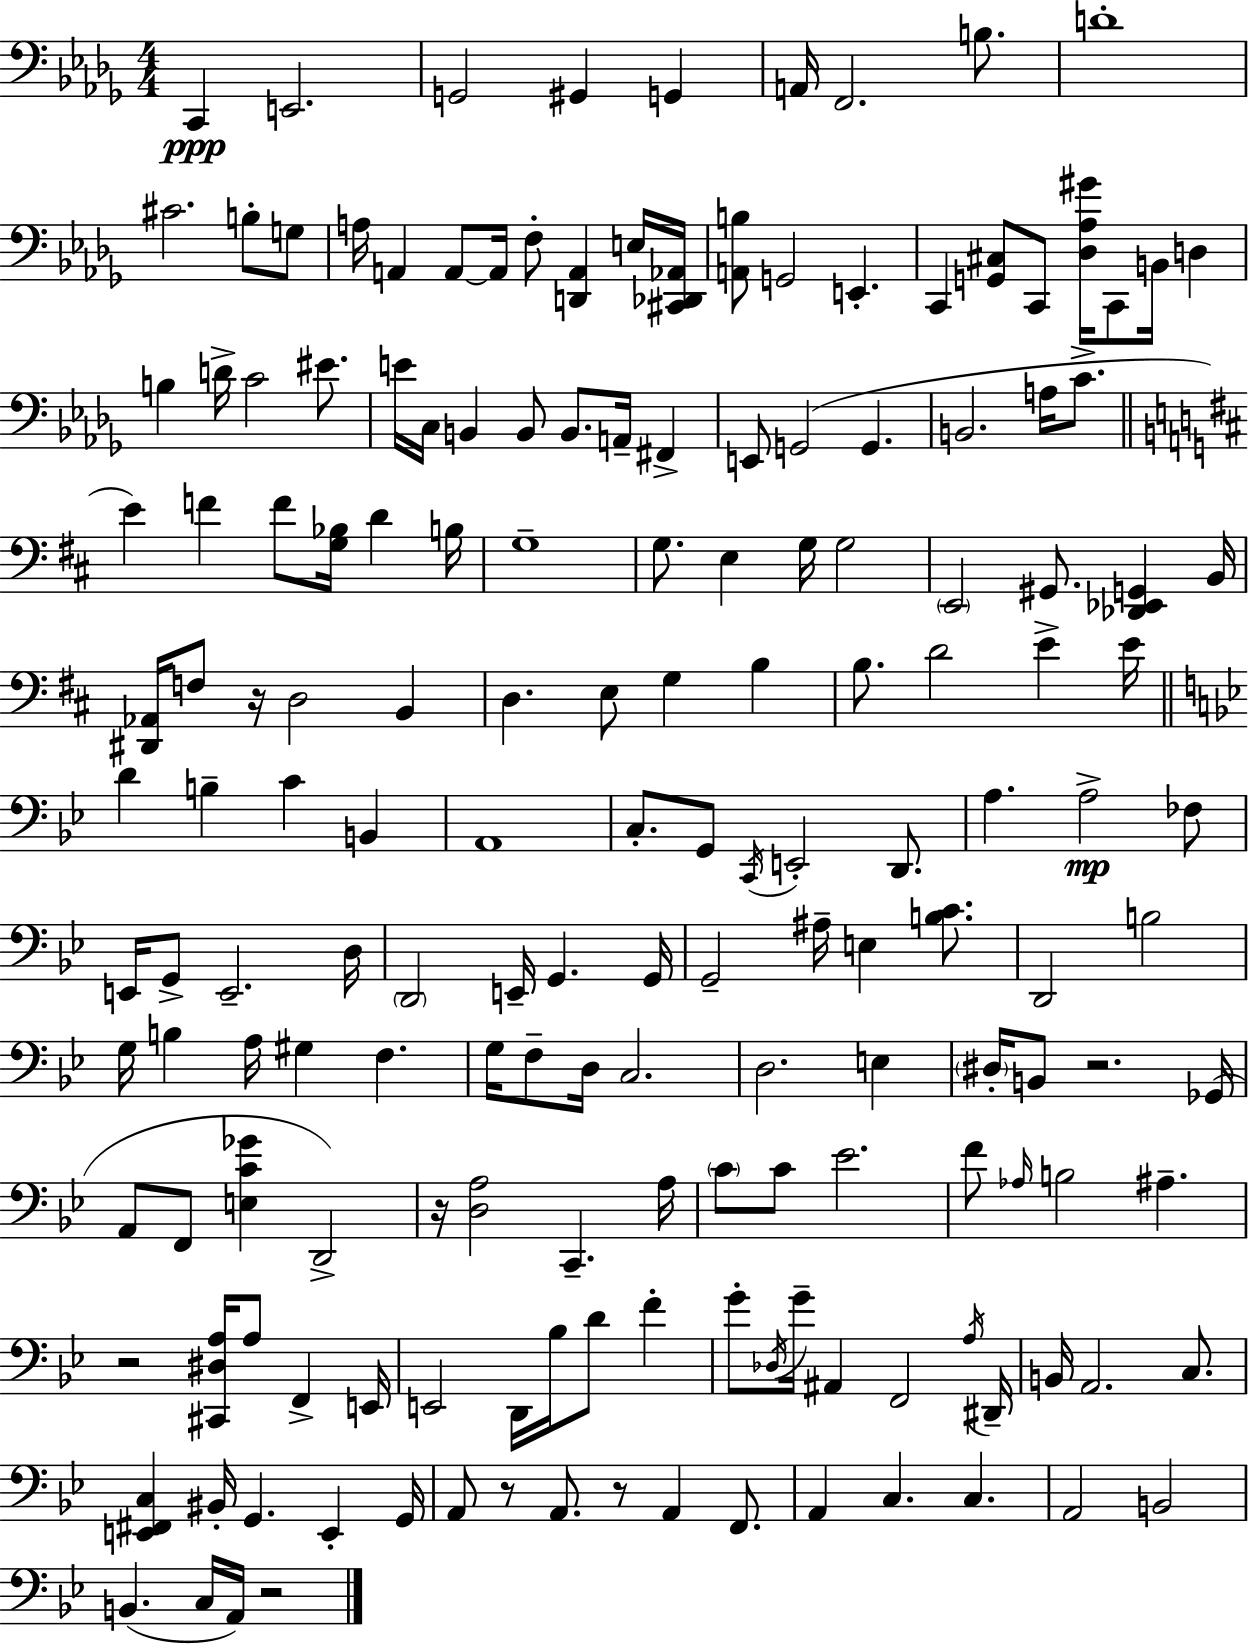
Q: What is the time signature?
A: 4/4